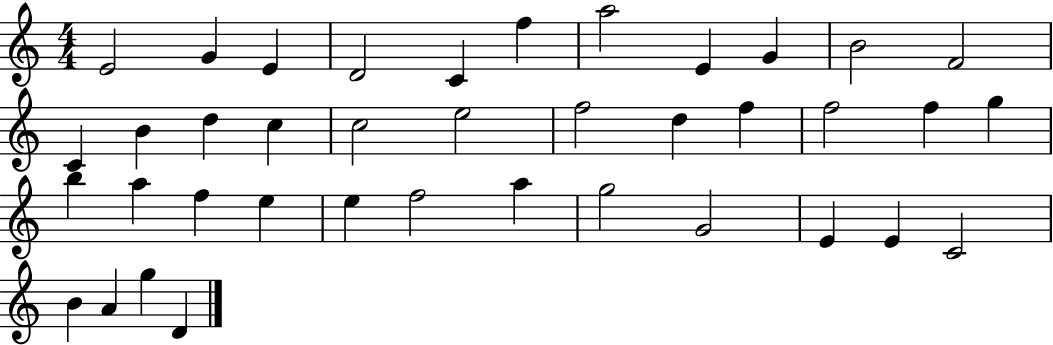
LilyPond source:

{
  \clef treble
  \numericTimeSignature
  \time 4/4
  \key c \major
  e'2 g'4 e'4 | d'2 c'4 f''4 | a''2 e'4 g'4 | b'2 f'2 | \break c'4 b'4 d''4 c''4 | c''2 e''2 | f''2 d''4 f''4 | f''2 f''4 g''4 | \break b''4 a''4 f''4 e''4 | e''4 f''2 a''4 | g''2 g'2 | e'4 e'4 c'2 | \break b'4 a'4 g''4 d'4 | \bar "|."
}